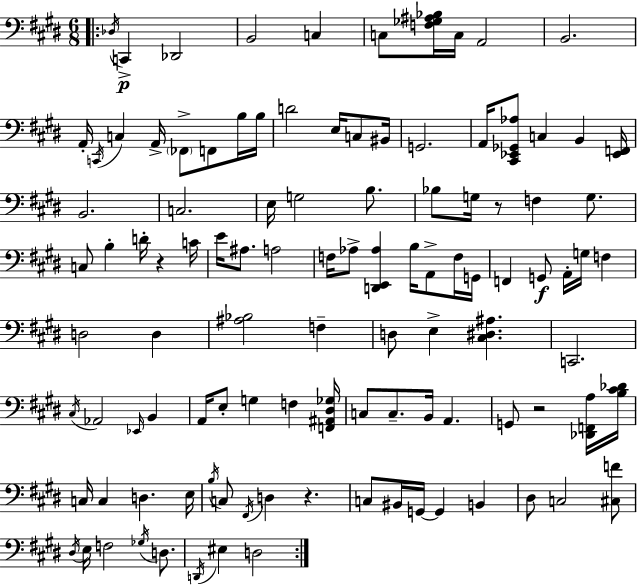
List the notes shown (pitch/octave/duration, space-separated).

{Db3/s} C2/q Db2/h B2/h C3/q C3/e [F3,Gb3,A#3,Bb3]/s C3/s A2/h B2/h. A2/s {C2/s} C3/q A2/s Fb2/e F2/e B3/s B3/s D4/h E3/s C3/e B#2/s G2/h. A2/s [C#2,Eb2,Gb2,Ab3]/e C3/q B2/q [Eb2,F2]/s B2/h. C3/h. E3/s G3/h B3/e. Bb3/e G3/s R/e F3/q G3/e. C3/e B3/q D4/s R/q C4/s E4/s A#3/e. A3/h F3/s Ab3/e [D2,E2,Ab3]/q B3/s A2/e F3/s G2/s F2/q G2/e A2/s G3/s F3/q D3/h D3/q [A#3,Bb3]/h F3/q D3/e E3/q [C#3,D#3,A#3]/q. C2/h. {C#3/s} Ab2/h {Eb2/s} B2/q A2/s E3/e G3/q F3/q [F2,A#2,D#3,Gb3]/s C3/e C3/e. B2/s A2/q. G2/e R/h [Db2,F2,A3]/s [B3,C#4,Db4]/s C3/s C3/q D3/q. E3/s {B3/s} C3/e {F#2/s} D3/q R/q. C3/e B#2/s G2/s G2/q B2/q D#3/e C3/h [C#3,F4]/e {D#3/s} E3/s F3/h {Gb3/s} D3/e. {D2/s} E#3/q D3/h